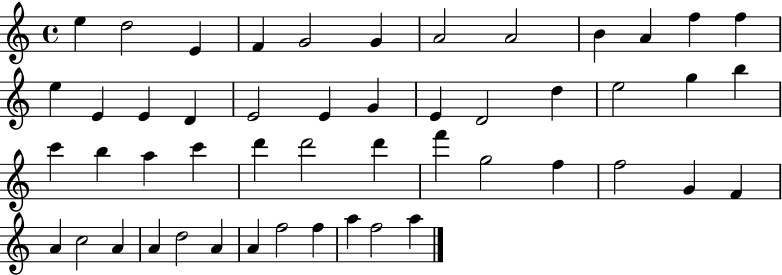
{
  \clef treble
  \time 4/4
  \defaultTimeSignature
  \key c \major
  e''4 d''2 e'4 | f'4 g'2 g'4 | a'2 a'2 | b'4 a'4 f''4 f''4 | \break e''4 e'4 e'4 d'4 | e'2 e'4 g'4 | e'4 d'2 d''4 | e''2 g''4 b''4 | \break c'''4 b''4 a''4 c'''4 | d'''4 d'''2 d'''4 | f'''4 g''2 f''4 | f''2 g'4 f'4 | \break a'4 c''2 a'4 | a'4 d''2 a'4 | a'4 f''2 f''4 | a''4 f''2 a''4 | \break \bar "|."
}